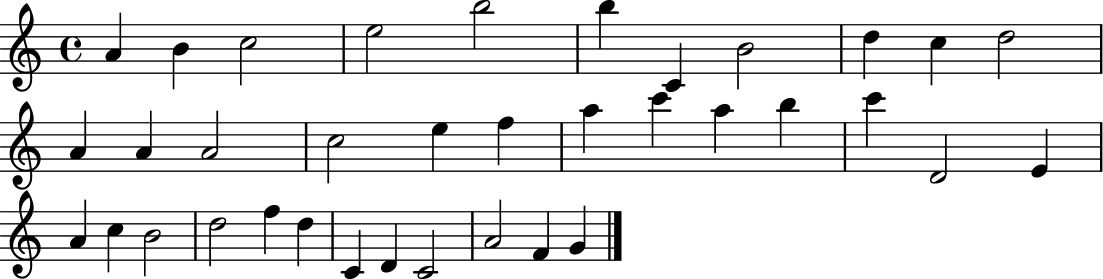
A4/q B4/q C5/h E5/h B5/h B5/q C4/q B4/h D5/q C5/q D5/h A4/q A4/q A4/h C5/h E5/q F5/q A5/q C6/q A5/q B5/q C6/q D4/h E4/q A4/q C5/q B4/h D5/h F5/q D5/q C4/q D4/q C4/h A4/h F4/q G4/q